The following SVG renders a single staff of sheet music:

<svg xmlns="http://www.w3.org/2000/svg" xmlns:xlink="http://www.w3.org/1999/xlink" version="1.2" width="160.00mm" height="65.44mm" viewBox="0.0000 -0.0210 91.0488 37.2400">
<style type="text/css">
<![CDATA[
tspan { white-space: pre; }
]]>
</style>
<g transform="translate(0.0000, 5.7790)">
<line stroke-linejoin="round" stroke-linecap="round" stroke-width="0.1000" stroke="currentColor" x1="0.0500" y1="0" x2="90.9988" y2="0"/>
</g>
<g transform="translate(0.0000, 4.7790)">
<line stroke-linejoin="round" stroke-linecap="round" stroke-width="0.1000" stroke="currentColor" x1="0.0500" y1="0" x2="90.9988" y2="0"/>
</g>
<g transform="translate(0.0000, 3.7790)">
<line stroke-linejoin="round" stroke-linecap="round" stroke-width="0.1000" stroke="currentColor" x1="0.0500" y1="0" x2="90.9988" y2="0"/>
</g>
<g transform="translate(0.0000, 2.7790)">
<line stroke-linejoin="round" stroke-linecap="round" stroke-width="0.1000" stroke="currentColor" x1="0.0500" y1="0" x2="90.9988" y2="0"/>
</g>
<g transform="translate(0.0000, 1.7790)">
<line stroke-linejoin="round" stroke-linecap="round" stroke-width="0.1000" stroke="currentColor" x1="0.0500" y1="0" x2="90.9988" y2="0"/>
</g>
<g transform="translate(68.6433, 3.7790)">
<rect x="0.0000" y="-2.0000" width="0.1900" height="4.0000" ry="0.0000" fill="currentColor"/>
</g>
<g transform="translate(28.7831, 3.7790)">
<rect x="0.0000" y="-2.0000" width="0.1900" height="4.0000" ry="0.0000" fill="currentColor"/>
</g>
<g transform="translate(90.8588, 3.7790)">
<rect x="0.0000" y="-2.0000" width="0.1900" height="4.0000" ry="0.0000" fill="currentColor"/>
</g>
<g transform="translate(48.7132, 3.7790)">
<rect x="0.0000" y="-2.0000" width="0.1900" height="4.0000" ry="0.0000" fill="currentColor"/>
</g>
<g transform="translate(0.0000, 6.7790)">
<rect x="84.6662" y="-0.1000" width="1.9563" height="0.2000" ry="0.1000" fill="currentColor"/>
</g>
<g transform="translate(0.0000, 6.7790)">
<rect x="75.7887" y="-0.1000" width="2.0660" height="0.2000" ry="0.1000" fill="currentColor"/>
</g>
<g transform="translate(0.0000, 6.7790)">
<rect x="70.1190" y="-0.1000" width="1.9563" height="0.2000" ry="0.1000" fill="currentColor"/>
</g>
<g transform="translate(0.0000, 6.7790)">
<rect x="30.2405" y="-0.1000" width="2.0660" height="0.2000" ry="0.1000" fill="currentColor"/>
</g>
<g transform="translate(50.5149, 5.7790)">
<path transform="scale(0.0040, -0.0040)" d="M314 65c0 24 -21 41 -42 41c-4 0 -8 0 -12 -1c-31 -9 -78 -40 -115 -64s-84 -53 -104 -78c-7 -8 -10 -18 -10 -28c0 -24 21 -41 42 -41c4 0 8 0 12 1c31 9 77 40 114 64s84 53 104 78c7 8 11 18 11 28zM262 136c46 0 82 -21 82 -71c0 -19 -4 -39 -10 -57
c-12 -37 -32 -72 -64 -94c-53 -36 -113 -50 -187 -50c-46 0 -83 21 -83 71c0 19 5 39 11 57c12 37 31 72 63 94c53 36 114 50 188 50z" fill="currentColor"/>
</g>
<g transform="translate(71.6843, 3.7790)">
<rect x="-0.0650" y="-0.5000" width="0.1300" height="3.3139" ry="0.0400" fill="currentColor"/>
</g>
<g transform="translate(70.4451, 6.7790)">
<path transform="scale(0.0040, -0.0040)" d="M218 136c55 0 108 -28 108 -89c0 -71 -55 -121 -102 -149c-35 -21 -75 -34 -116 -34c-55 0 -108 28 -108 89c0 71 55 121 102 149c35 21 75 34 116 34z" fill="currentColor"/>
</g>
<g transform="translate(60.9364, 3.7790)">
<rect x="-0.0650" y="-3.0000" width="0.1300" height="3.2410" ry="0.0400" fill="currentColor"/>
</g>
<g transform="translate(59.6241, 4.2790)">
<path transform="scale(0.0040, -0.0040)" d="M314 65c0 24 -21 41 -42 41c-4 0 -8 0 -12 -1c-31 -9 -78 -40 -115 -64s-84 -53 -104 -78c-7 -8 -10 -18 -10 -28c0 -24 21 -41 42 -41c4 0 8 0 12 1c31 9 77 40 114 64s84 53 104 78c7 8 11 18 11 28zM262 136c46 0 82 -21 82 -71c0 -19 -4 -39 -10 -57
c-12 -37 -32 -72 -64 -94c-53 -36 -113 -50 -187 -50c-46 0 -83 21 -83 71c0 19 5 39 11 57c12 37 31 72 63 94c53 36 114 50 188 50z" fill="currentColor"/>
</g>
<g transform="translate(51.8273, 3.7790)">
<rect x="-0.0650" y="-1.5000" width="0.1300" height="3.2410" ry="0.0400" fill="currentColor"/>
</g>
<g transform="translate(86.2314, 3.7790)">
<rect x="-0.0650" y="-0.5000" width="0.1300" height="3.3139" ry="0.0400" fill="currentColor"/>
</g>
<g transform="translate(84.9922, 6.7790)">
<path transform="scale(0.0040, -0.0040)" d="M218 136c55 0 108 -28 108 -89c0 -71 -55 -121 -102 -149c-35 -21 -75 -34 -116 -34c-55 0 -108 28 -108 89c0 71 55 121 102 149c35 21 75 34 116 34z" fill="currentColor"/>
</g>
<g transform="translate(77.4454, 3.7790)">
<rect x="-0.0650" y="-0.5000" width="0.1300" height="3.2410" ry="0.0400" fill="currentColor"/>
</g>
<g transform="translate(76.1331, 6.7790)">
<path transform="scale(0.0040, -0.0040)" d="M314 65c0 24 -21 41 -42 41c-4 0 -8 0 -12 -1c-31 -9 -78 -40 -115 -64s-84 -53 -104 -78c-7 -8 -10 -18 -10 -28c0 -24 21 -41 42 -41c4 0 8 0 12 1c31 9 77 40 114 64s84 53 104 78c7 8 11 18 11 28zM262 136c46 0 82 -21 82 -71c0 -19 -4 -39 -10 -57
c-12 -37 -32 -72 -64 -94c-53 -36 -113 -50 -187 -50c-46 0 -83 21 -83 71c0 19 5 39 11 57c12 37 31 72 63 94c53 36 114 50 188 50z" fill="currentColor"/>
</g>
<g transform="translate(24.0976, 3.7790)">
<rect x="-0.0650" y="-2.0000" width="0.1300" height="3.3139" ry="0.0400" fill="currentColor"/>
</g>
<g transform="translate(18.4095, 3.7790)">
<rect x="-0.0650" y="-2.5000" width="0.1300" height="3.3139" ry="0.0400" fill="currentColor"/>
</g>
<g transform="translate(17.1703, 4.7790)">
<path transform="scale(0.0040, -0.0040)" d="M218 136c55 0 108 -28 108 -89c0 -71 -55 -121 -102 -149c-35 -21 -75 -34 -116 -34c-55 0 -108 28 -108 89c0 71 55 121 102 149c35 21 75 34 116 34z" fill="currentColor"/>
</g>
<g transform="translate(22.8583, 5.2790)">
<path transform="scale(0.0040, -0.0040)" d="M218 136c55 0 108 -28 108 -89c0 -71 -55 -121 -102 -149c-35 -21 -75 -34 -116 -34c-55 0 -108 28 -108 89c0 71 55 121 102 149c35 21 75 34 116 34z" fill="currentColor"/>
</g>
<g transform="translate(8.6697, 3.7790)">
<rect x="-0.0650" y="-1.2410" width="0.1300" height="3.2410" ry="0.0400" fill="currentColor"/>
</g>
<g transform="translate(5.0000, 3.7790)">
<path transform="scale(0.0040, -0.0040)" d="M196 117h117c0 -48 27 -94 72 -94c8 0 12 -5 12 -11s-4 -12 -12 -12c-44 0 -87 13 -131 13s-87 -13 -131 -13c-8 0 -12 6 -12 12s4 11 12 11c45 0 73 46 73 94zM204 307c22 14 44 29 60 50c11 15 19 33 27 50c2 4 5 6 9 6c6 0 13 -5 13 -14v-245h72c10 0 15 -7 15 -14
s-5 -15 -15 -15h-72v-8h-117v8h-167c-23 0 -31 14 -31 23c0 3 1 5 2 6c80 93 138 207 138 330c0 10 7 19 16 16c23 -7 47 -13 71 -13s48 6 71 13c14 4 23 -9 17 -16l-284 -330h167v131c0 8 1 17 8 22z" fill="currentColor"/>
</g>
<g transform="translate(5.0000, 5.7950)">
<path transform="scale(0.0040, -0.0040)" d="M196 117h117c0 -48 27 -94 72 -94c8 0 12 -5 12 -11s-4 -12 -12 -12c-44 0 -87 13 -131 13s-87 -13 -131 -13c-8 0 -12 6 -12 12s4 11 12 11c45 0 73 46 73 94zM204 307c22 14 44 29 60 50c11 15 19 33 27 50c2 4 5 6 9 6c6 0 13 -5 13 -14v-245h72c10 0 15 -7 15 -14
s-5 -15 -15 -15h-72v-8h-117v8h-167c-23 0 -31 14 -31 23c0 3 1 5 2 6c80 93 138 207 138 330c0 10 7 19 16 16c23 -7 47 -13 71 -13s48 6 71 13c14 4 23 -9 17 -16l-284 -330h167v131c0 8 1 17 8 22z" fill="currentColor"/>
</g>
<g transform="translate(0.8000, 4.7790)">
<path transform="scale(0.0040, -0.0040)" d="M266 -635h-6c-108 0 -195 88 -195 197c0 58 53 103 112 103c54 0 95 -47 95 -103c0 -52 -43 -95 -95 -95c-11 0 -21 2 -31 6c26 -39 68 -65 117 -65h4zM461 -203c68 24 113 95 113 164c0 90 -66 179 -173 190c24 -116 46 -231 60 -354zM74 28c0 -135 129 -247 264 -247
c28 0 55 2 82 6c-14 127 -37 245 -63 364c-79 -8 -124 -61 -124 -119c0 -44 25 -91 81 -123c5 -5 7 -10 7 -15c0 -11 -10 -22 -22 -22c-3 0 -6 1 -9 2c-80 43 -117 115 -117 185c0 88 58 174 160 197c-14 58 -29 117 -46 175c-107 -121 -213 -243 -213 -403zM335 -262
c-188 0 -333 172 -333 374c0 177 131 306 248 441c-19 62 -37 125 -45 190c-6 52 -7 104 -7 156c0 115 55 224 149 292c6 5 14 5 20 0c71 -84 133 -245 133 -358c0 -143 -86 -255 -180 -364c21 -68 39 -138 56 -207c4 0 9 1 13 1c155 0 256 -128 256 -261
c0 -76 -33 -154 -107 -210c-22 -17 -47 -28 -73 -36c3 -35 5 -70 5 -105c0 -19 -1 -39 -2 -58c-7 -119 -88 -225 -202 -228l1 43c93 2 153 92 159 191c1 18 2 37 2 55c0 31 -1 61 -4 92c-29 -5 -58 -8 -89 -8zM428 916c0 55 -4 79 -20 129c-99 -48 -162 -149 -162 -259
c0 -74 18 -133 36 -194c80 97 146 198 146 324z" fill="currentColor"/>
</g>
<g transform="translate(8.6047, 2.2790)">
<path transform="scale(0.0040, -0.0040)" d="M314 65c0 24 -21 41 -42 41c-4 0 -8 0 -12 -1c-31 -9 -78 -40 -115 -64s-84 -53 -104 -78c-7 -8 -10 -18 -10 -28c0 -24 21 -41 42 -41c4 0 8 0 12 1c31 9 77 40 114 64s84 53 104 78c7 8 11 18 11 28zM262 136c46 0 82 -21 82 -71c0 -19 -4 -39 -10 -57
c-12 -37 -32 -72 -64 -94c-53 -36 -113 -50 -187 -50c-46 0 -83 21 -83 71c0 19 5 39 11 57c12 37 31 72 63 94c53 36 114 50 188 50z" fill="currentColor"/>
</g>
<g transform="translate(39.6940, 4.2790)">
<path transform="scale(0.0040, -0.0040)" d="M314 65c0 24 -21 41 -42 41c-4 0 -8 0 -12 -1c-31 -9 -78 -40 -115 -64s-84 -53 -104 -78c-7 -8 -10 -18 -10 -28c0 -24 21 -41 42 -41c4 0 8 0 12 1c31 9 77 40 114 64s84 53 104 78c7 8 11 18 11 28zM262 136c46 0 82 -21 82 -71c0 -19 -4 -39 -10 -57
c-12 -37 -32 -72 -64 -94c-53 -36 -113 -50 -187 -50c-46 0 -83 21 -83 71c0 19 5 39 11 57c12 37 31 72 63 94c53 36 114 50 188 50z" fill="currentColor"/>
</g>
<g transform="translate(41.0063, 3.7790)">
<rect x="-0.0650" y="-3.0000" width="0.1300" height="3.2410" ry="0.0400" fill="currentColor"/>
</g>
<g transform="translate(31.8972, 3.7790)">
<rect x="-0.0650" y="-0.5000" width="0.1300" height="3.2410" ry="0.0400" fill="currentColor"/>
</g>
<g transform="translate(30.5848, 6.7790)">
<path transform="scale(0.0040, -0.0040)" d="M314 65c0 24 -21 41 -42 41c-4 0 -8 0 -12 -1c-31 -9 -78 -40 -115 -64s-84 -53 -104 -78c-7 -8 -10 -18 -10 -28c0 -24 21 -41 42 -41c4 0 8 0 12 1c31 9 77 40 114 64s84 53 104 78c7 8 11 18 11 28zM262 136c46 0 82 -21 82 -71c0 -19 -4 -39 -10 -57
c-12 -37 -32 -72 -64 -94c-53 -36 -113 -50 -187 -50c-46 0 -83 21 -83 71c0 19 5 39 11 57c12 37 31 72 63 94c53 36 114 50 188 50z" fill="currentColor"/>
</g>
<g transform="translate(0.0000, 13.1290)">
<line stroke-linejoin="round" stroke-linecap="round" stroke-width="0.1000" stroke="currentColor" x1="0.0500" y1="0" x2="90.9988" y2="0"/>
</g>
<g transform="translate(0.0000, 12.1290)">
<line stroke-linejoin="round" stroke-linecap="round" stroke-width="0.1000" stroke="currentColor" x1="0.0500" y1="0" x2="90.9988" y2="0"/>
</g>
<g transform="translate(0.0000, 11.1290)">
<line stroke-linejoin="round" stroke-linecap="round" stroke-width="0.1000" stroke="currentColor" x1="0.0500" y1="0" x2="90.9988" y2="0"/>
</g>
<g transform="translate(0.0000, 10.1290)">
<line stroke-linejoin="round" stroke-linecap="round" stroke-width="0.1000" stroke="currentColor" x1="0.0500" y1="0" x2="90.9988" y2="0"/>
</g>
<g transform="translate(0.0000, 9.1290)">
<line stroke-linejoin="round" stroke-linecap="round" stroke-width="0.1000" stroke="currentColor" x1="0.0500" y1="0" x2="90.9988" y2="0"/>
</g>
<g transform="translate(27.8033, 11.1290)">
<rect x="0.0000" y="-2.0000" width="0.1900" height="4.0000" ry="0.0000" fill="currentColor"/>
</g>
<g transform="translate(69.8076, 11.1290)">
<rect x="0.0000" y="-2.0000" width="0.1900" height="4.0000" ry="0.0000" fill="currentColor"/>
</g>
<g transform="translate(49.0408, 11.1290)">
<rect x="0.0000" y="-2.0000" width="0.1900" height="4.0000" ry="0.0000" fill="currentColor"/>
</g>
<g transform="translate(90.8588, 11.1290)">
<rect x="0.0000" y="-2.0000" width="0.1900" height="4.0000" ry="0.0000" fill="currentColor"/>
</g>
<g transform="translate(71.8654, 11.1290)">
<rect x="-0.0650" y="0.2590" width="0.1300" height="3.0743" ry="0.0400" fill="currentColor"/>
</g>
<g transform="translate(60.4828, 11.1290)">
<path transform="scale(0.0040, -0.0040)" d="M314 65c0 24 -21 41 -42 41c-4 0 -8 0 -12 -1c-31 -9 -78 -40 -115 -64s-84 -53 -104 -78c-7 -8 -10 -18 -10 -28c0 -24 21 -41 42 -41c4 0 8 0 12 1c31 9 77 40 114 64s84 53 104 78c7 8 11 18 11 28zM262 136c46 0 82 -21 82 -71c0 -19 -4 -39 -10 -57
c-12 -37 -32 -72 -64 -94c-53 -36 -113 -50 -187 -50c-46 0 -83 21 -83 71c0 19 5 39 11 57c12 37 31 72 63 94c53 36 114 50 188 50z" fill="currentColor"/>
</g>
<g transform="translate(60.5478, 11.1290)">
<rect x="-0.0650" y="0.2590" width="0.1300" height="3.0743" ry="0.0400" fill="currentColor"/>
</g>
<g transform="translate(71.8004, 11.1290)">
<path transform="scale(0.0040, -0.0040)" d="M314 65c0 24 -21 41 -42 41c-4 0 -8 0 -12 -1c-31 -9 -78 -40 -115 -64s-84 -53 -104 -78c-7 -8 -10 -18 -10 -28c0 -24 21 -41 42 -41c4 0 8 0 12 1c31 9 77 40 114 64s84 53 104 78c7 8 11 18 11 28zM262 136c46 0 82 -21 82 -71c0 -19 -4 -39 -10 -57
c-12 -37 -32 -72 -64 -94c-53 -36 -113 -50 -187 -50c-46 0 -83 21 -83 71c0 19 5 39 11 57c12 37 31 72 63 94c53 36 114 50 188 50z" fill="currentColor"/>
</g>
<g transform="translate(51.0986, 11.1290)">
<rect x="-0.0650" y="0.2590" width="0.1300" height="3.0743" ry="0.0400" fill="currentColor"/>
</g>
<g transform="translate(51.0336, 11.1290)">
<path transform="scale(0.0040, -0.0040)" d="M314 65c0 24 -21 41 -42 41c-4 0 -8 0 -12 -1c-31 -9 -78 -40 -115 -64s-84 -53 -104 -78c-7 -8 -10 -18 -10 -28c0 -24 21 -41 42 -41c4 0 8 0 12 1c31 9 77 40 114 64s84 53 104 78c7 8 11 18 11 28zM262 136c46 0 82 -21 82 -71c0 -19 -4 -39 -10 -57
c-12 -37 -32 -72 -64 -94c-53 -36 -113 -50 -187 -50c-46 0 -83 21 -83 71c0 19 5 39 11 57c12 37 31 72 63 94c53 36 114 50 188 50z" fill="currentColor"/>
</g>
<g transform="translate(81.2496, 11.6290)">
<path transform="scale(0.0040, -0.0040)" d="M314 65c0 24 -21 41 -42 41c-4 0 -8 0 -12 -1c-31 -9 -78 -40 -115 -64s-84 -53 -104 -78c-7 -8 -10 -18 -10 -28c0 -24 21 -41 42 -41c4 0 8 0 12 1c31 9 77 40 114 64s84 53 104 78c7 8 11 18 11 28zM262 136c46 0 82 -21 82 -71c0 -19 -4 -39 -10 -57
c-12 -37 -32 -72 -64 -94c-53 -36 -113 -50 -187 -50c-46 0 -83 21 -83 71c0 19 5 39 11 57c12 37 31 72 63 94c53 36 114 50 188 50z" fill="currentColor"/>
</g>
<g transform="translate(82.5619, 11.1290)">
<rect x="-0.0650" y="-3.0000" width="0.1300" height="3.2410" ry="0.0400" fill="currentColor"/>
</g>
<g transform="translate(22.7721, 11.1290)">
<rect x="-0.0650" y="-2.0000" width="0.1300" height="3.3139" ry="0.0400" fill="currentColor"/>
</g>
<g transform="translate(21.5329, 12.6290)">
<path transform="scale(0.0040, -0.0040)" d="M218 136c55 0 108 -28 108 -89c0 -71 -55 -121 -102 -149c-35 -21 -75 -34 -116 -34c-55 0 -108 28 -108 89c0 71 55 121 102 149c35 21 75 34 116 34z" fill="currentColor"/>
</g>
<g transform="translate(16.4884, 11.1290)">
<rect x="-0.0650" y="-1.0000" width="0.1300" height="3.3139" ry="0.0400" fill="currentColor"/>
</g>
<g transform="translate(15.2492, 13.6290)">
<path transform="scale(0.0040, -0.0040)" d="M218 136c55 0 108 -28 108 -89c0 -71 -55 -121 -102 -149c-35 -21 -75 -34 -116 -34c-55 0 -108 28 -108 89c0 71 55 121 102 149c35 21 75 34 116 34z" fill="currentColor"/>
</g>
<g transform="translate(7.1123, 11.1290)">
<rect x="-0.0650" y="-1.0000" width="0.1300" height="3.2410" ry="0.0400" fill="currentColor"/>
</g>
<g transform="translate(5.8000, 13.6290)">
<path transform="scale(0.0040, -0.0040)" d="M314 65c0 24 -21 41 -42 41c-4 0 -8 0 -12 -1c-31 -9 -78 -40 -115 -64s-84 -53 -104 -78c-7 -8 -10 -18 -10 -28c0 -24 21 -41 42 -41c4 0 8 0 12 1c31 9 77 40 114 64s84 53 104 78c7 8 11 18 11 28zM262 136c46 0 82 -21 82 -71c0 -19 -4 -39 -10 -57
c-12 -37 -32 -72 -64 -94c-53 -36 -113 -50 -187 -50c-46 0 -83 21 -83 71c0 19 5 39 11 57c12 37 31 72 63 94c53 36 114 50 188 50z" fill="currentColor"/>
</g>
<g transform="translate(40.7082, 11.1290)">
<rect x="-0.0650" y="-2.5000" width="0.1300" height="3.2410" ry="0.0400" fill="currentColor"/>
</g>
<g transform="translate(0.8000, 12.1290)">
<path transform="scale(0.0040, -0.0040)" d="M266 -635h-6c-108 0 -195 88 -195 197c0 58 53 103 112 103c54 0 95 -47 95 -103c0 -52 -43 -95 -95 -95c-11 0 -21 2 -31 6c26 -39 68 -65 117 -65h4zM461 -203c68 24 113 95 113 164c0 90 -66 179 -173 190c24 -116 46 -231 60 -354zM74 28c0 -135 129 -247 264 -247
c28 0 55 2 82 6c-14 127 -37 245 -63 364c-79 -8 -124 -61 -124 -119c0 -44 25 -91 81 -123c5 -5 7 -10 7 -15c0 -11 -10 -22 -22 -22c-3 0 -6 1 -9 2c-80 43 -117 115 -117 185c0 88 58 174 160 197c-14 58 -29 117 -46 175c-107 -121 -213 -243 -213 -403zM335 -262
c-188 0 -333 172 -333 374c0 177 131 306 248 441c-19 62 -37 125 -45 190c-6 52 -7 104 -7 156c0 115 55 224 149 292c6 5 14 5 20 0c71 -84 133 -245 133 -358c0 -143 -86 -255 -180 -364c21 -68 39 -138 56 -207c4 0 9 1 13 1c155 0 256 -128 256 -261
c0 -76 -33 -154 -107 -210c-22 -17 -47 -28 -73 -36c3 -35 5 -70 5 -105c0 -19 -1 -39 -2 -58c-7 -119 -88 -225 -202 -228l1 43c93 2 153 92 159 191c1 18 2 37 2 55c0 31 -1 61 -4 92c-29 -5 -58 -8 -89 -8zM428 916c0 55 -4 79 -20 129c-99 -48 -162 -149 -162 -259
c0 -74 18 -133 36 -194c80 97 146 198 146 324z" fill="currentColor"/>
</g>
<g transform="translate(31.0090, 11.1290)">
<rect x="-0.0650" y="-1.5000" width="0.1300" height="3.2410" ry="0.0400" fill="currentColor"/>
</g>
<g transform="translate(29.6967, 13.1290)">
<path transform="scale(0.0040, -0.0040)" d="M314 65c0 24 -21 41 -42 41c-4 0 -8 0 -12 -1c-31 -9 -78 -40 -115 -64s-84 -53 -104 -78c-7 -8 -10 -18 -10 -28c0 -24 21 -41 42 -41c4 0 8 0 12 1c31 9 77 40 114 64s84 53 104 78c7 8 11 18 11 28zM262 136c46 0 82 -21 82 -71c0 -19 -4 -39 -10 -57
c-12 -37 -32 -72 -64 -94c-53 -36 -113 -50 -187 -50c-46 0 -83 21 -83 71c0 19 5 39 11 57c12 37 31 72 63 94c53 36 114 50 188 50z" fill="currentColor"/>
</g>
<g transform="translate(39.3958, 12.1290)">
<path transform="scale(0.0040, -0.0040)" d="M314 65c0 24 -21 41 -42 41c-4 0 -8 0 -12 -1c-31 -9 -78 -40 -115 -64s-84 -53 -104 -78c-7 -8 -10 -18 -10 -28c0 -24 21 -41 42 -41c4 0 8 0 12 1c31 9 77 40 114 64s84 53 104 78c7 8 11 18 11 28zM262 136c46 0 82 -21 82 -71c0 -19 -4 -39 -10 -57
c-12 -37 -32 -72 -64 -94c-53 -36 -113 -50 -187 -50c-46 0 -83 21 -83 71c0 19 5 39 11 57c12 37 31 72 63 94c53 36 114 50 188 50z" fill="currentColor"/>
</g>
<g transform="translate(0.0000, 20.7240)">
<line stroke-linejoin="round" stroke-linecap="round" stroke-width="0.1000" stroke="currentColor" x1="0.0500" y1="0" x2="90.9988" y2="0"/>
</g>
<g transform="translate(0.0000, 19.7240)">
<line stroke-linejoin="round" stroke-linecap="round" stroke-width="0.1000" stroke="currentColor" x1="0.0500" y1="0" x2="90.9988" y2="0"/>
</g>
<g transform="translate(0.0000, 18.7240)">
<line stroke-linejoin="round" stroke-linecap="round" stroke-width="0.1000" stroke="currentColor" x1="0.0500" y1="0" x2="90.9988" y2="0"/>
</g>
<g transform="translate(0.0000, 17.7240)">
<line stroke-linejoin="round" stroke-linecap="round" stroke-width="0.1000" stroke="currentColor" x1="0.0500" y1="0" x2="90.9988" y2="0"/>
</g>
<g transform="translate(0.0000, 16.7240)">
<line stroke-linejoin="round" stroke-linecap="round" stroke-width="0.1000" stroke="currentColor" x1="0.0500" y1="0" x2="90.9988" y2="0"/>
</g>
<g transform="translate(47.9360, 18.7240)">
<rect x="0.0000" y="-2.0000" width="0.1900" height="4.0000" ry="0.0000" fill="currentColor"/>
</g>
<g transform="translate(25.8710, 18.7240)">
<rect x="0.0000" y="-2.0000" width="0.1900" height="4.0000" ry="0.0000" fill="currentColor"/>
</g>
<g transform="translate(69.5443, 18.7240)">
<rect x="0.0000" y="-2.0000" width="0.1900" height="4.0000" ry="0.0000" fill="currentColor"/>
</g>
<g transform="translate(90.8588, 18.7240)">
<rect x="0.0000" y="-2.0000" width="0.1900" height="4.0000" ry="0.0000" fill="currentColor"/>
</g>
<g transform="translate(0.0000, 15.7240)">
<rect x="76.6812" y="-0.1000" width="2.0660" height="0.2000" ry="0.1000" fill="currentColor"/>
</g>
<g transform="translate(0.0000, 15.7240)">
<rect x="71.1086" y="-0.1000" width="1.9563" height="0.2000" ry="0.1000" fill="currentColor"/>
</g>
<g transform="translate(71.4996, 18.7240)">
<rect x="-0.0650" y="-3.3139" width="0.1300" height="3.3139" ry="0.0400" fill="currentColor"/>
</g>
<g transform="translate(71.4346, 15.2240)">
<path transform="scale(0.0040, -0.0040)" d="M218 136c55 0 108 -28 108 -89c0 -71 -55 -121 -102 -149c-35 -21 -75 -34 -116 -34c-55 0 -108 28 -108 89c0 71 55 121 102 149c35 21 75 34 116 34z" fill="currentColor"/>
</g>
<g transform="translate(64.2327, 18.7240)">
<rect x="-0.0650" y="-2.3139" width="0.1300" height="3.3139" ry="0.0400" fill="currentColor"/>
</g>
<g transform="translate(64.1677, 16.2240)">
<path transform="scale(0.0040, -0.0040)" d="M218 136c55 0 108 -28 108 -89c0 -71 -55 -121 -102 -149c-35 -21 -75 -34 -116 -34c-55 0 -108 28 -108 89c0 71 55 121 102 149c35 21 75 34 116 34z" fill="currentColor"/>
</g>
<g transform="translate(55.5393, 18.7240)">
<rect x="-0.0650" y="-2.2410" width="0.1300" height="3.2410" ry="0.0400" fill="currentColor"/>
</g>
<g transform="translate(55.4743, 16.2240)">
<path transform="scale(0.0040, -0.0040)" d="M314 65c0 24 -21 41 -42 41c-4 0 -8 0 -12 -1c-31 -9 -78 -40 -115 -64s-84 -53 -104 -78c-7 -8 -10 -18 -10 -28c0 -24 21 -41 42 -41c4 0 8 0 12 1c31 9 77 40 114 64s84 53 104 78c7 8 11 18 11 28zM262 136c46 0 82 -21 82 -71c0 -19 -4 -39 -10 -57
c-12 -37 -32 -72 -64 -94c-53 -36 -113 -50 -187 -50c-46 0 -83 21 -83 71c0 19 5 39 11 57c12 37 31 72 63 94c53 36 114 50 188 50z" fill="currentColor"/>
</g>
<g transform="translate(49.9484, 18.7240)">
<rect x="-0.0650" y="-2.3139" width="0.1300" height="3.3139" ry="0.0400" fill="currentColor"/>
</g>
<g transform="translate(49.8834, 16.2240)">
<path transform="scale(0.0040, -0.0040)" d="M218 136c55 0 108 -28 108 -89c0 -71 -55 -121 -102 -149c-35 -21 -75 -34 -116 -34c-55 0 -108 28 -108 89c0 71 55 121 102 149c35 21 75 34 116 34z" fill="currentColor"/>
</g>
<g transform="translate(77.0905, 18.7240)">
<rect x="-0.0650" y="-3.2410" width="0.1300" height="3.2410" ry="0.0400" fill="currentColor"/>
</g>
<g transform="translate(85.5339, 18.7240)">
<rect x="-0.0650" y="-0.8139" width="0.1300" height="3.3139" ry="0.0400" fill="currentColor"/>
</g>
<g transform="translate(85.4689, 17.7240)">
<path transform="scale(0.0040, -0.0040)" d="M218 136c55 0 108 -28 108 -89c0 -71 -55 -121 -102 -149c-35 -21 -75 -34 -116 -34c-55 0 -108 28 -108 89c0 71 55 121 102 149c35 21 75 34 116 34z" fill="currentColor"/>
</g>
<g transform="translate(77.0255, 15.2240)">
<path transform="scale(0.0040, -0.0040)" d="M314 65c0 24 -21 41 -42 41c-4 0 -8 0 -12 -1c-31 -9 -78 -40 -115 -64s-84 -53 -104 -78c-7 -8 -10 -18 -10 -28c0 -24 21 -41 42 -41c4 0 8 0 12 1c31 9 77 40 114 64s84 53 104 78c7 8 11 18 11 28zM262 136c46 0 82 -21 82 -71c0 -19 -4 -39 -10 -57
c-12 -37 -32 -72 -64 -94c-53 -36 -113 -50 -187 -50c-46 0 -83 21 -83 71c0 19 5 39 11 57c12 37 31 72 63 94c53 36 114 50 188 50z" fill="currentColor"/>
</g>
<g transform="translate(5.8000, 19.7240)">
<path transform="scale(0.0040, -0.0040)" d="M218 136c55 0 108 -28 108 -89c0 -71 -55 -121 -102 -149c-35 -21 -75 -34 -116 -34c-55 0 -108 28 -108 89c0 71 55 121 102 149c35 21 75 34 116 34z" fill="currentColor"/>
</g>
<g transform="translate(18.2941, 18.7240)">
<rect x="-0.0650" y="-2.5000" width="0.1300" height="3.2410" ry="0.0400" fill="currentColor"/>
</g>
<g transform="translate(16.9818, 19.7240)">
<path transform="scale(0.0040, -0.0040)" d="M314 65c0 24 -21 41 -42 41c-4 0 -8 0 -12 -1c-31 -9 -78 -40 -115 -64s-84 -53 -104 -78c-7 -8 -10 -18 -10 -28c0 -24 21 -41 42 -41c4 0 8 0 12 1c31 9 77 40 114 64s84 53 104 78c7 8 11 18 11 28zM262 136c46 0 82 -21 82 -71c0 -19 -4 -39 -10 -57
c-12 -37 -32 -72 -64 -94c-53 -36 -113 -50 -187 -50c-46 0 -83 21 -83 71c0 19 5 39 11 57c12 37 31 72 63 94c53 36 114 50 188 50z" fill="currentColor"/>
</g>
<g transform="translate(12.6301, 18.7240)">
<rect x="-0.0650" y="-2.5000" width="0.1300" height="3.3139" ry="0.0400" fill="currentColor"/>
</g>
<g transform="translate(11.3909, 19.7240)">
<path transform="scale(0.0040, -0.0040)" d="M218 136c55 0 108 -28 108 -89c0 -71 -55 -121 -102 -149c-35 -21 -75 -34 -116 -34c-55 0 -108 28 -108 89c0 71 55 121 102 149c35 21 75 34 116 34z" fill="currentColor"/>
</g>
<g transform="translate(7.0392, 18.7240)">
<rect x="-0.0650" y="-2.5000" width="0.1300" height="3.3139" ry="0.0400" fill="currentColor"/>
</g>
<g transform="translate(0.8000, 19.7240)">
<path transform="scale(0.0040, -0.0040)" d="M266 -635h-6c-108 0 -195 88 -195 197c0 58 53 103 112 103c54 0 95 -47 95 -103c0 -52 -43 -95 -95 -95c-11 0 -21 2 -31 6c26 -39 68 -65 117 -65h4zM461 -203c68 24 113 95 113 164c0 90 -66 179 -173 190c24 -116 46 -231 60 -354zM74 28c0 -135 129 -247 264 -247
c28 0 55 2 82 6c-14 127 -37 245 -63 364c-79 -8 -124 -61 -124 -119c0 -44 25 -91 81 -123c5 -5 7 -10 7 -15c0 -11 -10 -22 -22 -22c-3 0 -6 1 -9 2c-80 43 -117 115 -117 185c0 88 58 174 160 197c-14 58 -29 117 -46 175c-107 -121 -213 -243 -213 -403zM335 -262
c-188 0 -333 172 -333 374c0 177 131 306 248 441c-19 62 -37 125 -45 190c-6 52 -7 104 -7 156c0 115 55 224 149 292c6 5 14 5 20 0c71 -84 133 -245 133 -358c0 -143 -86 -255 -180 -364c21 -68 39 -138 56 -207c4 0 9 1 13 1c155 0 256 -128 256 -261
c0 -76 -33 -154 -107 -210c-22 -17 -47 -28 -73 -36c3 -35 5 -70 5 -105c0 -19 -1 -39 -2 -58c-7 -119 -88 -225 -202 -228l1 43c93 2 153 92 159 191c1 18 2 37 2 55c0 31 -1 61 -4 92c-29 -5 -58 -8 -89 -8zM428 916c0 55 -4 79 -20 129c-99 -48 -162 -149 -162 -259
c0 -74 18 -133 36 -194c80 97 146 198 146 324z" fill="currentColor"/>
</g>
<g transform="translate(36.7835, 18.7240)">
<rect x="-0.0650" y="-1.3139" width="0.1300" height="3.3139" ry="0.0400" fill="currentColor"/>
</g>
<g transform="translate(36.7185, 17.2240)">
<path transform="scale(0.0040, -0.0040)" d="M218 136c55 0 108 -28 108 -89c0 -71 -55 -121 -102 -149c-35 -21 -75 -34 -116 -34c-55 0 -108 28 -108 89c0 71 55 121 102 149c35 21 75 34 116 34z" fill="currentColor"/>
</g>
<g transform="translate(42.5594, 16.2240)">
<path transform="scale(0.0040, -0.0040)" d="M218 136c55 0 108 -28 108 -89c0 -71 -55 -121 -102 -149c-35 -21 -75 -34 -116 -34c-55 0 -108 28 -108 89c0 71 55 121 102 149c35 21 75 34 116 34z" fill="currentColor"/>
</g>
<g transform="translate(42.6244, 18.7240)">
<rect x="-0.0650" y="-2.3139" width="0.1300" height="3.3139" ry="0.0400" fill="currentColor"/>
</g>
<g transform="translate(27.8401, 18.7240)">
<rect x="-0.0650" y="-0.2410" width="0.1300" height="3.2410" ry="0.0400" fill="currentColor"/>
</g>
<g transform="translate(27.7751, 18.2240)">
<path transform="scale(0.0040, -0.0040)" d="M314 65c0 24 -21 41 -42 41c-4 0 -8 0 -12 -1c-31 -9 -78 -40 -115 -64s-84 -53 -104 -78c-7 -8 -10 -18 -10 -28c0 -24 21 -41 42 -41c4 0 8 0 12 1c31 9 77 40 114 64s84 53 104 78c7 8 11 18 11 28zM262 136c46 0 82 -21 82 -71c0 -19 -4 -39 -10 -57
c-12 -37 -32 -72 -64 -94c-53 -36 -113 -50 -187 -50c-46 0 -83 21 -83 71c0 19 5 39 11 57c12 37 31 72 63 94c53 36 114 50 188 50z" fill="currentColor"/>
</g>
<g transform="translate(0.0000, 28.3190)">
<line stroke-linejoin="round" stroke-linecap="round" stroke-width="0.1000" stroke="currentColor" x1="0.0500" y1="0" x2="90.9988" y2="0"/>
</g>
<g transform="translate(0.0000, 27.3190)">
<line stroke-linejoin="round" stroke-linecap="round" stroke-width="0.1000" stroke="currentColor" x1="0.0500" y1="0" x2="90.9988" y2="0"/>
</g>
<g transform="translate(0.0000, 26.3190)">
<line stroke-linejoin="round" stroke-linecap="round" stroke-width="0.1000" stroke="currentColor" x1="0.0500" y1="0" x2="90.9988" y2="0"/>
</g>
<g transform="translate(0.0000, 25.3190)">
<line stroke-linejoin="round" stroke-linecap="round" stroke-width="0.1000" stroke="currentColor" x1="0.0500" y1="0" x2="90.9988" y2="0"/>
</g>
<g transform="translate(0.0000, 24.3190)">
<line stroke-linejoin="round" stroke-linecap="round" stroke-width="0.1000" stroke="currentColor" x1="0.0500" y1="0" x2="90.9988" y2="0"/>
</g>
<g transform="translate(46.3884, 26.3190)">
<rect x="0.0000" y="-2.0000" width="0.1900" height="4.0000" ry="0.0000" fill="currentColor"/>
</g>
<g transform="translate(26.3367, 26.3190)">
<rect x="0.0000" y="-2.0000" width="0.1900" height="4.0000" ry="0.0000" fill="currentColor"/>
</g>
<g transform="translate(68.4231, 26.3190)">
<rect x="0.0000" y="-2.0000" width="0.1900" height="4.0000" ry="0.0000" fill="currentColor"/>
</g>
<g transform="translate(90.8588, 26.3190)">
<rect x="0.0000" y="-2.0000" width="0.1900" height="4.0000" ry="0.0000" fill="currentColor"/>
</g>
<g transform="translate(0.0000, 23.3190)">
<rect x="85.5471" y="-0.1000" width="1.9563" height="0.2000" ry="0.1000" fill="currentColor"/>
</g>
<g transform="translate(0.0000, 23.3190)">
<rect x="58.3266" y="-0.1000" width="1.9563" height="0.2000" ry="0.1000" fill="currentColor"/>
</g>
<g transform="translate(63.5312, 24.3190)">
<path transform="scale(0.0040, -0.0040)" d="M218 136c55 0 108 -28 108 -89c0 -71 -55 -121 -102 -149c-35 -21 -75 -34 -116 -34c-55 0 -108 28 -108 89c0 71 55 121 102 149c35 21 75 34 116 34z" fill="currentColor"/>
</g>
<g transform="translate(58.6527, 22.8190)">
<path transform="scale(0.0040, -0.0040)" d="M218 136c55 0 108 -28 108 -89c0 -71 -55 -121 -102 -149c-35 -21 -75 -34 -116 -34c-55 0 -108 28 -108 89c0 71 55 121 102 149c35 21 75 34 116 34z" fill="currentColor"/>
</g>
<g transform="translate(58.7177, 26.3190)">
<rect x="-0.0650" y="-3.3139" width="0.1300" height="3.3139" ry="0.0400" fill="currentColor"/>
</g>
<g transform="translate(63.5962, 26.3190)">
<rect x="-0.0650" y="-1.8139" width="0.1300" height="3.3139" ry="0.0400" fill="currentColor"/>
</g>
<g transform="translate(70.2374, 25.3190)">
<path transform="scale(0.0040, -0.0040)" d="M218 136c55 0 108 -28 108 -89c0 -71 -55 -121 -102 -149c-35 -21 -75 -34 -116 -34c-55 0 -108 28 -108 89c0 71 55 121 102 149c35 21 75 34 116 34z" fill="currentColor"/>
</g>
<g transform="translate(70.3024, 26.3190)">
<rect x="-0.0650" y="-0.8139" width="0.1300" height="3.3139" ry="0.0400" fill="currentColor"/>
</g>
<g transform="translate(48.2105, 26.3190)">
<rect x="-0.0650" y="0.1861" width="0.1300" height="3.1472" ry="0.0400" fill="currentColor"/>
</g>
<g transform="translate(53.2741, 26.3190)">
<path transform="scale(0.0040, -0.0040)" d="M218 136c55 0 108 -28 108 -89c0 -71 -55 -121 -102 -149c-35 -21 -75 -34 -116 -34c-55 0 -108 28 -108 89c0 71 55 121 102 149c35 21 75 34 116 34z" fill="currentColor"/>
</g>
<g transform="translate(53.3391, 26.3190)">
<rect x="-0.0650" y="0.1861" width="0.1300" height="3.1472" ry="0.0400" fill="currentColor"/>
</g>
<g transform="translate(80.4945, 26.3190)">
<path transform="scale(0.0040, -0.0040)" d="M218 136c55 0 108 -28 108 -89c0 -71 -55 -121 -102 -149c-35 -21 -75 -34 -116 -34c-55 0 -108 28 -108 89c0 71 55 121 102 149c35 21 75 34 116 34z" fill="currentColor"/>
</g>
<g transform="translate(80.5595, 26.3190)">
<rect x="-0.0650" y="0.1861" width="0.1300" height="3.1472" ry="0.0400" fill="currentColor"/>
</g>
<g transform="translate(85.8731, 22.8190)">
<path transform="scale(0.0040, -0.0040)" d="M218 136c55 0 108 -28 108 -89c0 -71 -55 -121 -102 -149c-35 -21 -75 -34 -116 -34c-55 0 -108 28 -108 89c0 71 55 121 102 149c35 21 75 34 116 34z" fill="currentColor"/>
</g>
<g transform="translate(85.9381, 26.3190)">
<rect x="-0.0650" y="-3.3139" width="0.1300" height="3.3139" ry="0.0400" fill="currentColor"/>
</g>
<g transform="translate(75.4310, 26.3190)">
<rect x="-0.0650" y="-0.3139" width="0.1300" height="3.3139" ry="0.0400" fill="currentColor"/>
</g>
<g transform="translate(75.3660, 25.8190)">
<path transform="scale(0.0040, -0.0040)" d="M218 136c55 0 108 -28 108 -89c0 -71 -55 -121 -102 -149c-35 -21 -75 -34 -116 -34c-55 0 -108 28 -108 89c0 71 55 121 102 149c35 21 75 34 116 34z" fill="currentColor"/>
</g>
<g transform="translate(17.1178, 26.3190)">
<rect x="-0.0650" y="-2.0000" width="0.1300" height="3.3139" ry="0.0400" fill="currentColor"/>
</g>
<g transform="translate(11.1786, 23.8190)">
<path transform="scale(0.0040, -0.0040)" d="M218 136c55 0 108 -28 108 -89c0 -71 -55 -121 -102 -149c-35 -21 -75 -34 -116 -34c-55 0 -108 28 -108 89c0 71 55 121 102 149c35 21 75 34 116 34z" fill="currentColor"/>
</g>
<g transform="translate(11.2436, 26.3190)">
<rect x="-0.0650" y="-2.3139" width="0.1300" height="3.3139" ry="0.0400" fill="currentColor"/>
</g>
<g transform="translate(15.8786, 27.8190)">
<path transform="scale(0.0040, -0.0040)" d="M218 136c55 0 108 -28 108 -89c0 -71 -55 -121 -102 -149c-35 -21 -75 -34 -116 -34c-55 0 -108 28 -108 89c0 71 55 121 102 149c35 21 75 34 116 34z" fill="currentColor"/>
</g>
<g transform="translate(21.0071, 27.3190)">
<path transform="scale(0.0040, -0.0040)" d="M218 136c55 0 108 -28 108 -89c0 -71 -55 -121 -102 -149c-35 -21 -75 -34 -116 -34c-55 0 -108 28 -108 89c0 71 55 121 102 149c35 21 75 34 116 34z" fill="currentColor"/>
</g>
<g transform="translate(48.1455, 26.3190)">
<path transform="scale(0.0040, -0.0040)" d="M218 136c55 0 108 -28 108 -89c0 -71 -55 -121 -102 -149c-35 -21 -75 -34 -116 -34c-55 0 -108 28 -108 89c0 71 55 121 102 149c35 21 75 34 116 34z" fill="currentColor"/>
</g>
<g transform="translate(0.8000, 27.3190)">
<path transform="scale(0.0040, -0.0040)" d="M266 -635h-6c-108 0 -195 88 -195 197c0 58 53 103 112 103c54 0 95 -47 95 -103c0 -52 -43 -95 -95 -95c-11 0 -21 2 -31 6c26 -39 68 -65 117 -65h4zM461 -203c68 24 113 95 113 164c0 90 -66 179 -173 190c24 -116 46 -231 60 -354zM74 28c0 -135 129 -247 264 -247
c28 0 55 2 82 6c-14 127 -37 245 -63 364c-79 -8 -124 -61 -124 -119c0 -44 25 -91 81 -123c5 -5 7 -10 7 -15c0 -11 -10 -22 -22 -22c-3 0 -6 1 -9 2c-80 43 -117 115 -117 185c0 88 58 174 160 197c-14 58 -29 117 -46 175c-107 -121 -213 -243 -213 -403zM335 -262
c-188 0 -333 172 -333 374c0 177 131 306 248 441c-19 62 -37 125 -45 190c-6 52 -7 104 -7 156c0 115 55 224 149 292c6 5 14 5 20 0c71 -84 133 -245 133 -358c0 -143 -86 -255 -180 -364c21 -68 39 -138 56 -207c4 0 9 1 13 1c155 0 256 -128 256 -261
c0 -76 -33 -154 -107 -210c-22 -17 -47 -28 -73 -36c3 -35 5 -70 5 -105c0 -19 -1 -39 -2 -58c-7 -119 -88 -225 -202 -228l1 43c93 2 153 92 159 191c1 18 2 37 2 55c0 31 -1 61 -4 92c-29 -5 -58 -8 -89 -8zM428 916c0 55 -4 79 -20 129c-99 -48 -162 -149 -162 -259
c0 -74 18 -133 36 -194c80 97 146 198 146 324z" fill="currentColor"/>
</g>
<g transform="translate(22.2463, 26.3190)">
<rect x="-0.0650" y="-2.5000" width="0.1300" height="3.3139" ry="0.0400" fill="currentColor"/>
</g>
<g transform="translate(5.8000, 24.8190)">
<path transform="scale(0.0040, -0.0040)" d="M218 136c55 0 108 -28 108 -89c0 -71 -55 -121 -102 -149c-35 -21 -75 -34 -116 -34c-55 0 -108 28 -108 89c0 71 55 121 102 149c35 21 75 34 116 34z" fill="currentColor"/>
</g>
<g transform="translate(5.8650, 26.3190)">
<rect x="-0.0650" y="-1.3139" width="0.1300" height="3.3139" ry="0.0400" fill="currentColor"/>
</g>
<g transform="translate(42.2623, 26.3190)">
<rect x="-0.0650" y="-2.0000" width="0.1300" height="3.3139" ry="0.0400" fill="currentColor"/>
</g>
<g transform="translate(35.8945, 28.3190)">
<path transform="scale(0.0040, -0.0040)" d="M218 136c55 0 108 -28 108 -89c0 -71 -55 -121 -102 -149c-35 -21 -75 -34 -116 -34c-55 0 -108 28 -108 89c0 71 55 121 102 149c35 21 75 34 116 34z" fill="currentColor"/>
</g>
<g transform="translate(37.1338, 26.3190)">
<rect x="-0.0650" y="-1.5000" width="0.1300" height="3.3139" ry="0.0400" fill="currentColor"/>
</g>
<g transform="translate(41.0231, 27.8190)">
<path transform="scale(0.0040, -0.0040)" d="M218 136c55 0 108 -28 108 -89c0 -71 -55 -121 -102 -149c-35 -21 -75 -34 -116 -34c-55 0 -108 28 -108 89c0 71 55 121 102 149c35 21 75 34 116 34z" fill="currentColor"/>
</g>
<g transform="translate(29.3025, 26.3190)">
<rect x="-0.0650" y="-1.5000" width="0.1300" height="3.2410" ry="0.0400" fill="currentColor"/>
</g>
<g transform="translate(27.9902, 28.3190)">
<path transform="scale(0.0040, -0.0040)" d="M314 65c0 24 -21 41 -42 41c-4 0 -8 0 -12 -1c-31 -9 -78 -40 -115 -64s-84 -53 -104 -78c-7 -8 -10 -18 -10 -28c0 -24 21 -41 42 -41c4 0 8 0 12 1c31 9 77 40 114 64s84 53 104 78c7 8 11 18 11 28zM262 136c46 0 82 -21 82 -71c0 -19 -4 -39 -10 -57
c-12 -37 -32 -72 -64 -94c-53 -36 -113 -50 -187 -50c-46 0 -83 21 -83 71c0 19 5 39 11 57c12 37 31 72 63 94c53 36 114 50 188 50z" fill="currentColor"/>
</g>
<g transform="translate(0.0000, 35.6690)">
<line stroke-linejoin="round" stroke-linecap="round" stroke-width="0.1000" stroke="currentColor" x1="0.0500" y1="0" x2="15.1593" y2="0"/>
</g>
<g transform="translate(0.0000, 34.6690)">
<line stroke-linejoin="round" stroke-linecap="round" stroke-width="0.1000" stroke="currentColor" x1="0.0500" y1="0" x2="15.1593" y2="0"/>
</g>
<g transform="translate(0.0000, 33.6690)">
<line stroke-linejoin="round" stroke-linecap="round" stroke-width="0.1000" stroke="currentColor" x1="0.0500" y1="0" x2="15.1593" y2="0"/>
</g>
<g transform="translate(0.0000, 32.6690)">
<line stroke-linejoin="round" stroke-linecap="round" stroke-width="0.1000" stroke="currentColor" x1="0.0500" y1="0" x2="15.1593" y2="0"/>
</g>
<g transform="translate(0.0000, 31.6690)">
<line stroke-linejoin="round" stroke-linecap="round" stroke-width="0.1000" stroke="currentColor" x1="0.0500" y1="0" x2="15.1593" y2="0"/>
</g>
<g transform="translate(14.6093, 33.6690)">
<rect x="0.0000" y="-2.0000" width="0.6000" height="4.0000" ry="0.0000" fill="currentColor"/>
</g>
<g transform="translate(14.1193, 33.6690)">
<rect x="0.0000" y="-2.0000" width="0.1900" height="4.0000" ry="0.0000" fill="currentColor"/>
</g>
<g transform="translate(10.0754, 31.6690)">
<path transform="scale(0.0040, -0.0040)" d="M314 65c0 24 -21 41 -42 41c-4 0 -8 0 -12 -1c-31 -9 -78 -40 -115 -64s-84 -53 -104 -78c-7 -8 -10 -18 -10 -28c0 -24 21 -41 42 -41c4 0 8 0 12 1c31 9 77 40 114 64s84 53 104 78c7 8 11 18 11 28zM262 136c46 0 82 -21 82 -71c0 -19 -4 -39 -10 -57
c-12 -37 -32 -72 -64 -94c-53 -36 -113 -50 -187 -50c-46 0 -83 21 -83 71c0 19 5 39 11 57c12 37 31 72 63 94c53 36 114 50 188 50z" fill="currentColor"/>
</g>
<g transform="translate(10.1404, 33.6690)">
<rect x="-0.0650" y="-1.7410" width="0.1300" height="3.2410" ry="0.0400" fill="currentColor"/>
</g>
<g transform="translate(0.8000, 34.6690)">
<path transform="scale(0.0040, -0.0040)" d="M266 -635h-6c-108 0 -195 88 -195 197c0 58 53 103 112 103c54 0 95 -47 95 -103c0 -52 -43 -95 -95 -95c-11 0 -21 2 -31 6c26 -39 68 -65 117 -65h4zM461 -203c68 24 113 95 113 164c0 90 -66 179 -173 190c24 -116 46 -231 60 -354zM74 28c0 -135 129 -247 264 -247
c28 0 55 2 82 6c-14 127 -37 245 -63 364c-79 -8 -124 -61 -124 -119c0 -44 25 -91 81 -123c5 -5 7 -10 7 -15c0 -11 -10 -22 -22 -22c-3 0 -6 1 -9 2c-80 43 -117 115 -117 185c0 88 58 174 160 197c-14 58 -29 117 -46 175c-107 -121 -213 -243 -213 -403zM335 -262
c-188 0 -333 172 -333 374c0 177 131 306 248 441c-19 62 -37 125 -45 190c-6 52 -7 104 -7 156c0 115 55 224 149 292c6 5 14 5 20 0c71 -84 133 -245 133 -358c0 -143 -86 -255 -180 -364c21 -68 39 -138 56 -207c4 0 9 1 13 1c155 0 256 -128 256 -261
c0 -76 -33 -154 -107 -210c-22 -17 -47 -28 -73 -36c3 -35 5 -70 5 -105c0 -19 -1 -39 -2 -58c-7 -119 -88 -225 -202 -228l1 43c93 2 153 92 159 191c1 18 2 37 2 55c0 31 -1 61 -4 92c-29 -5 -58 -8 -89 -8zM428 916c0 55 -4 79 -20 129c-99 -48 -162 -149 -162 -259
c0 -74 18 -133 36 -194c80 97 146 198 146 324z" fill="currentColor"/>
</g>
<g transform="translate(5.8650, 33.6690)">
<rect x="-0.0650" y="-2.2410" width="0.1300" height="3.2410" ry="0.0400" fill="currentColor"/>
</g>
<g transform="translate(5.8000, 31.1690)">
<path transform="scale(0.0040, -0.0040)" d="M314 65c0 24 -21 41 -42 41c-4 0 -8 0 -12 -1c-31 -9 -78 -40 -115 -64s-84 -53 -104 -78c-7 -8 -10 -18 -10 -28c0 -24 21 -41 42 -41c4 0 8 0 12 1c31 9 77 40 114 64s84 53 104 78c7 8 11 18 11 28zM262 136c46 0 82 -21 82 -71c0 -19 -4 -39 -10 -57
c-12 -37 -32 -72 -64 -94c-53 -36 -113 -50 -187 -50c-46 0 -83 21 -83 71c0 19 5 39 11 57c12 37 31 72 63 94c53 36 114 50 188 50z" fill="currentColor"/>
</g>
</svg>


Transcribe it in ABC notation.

X:1
T:
M:4/4
L:1/8
K:C
e4 G2 F2 | C4 A4 | E4 A4 | C2 C4 C2 |
D4 D2 F2 | E4 G4 | B4 B4 | B4 A4 |
G2 G2 G4 | c4 e2 g2 | g2 g4 g2 | b2 b4 d2 |
e2 g2 F2 G2 | E4 E2 F2 | B2 B2 b2 f2 | d2 c2 B2 b2 |
g4 f4 |]